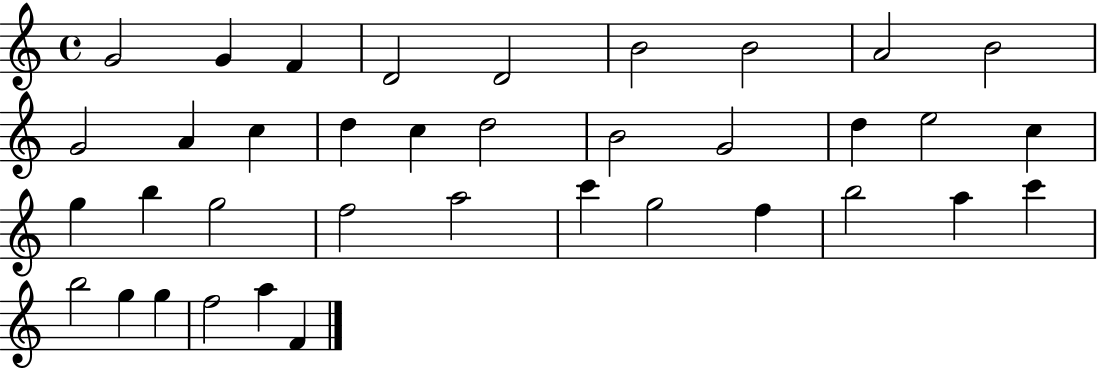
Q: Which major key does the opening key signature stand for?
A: C major